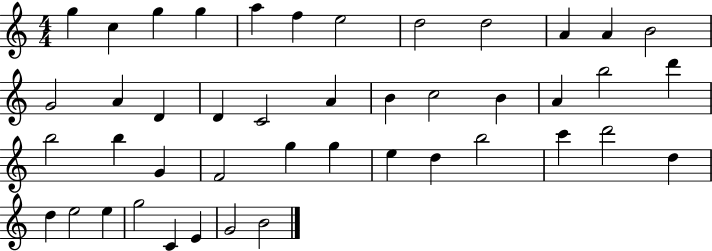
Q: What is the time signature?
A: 4/4